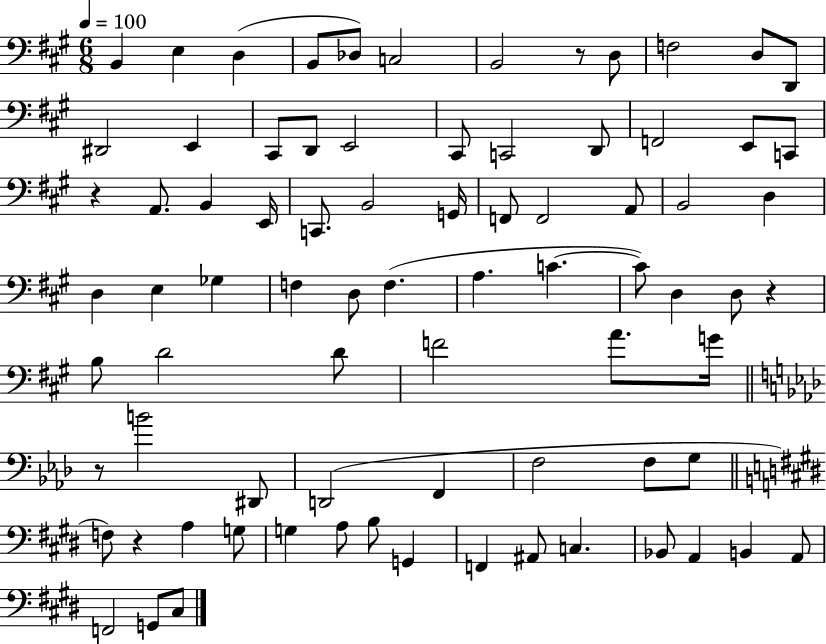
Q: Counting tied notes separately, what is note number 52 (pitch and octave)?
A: D#2